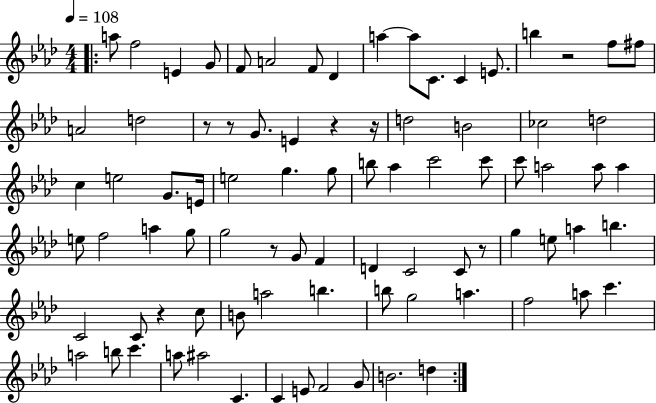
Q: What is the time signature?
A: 4/4